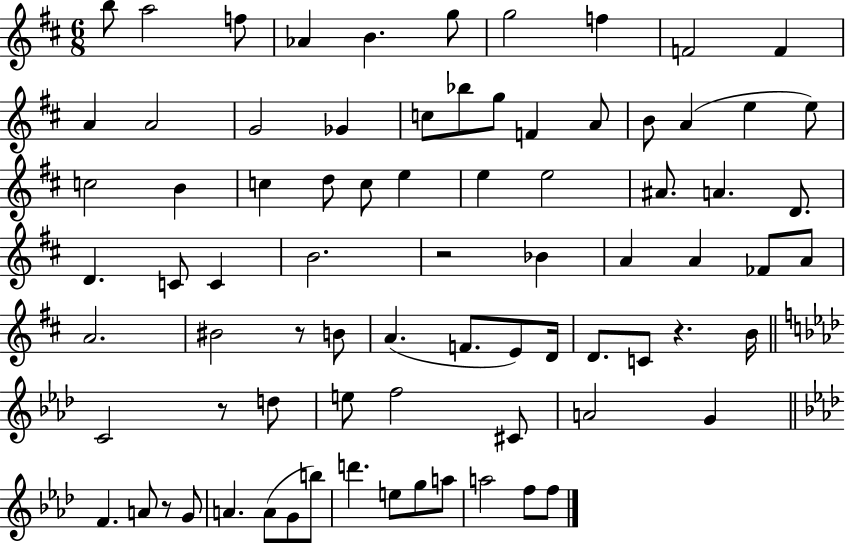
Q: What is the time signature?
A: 6/8